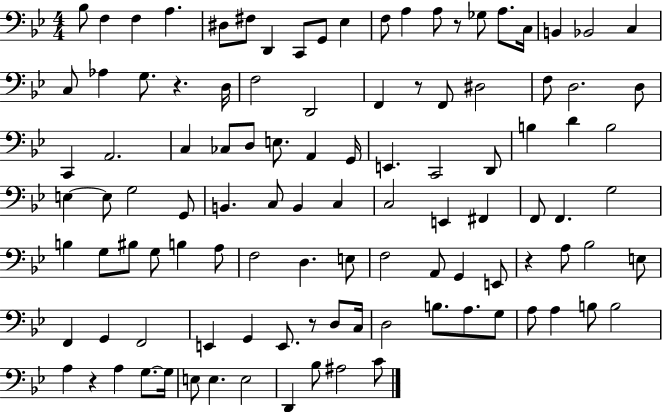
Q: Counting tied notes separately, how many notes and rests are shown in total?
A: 108